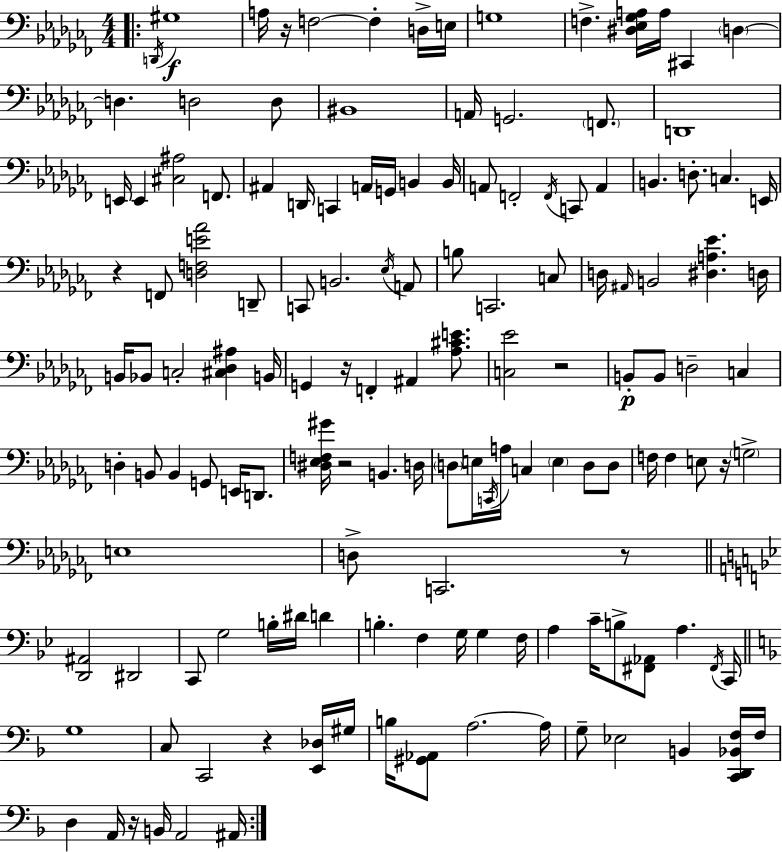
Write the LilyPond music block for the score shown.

{
  \clef bass
  \numericTimeSignature
  \time 4/4
  \key aes \minor
  \repeat volta 2 { \bar ".|:" \acciaccatura { d,16 }\f gis1 | a16 r16 f2~ f4-. d16-> e16 | g1 | f4.-> <dis ees ges a>16 a16 cis,4 \parenthesize d4~ | \break d4. d2 d8 | bis,1 | a,16 g,2. \parenthesize f,8. | d,1 | \break e,16 e,4 <cis ais>2 f,8. | ais,4 d,16 c,4 a,16 g,16 b,4 b,16 | a,8 f,2-. \acciaccatura { f,16 } c,8 a,4 | b,4. d8.-. c4. e,16 | \break r4 f,8 <d f e' aes'>2 d,8-- | c,8 b,2. \acciaccatura { ees16 } a,8 | b8 c,2. c8 | d16 \grace { ais,16 } b,2 <dis a ees'>4. d16 | \break b,16 bes,8 c2-. <cis des ais>4 b,16 | g,4 r16 f,4-. ais,4 <aes cis' e'>8. | <c ees'>2 r2 | b,8-.\p b,8 d2-- c4 | \break d4-. b,8 b,4 g,8 e,16 d,8. | <dis ees f gis'>16 r2 b,4. d16 | \parenthesize d8 e16 \acciaccatura { c,16 } a16 c4 \parenthesize e4 d8 d8 | f16 f4 e8 r16 \parenthesize g2-> | \break e1 | d8-> c,2. r8 | \bar "||" \break \key bes \major <d, ais,>2 dis,2 | c,8 g2 b16-. dis'16 d'4 | b4.-. f4 g16 g4 f16 | a4 c'16-- b8-> <fis, aes,>8 a4. \acciaccatura { fis,16 } c,16 | \break \bar "||" \break \key f \major g1 | c8 c,2 r4 <e, des>16 gis16 | b16 <gis, aes,>8 a2.~ a16 | g8-- ees2 b,4 <c, d, bes, f>16 f16 | \break d4 a,16 r16 b,16 a,2 ais,16 | }
}